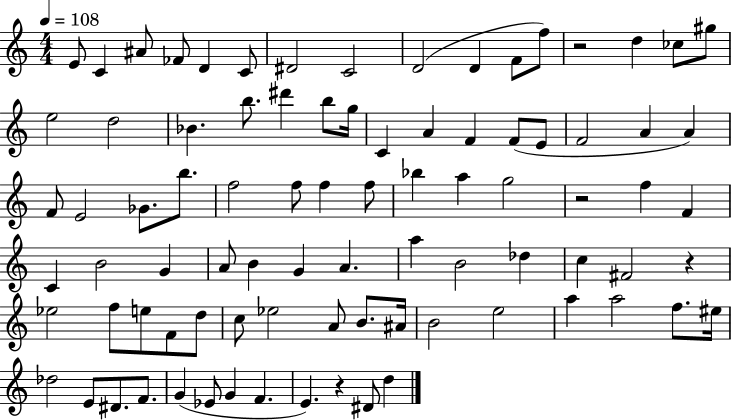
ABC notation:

X:1
T:
M:4/4
L:1/8
Q:1/4=108
K:C
E C2 ^A _F D2 C | ^D4 C4 | (D4 D2 F f) | z4 d2 _c ^g |
e4 d4 | _B3 =b3/2 ^d'2 =b g/2 | C2 A2 F2 (F E | F4 A2 A2) |
F E4 _G3/2 b3/2 | f4 f f2 f | _b2 a2 g4 | z4 f2 F2 |
C2 B4 G2 | A B2 G2 A3 | a2 B4 _d2 | c2 ^F4 z2 |
_e4 f =e F d | c _e4 A B3/2 ^A/2 | B4 e4 | a2 a4 f3/2 ^e/2 |
_d4 E ^D3/2 F3/2 | (G2 _E G2 F3 | E3) z2 ^D =d2 |]